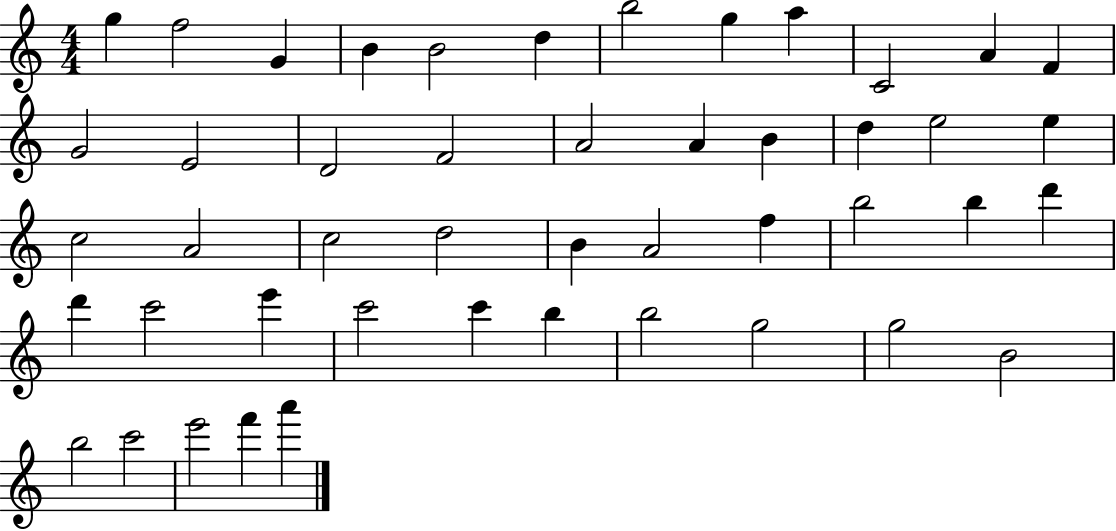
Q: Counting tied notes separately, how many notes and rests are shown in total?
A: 47